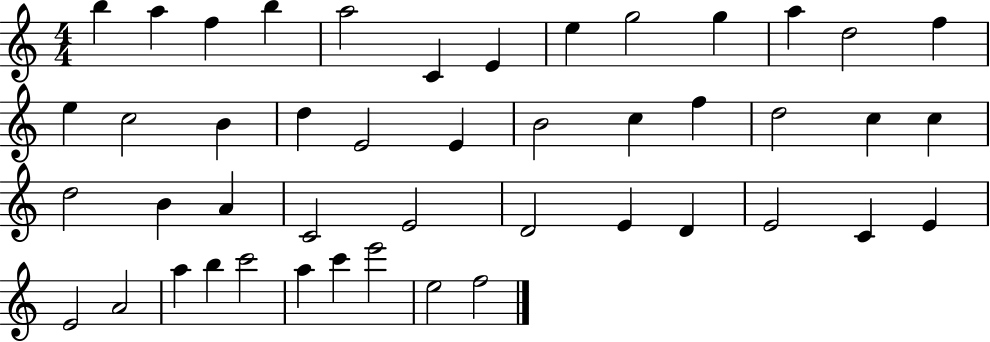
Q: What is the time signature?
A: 4/4